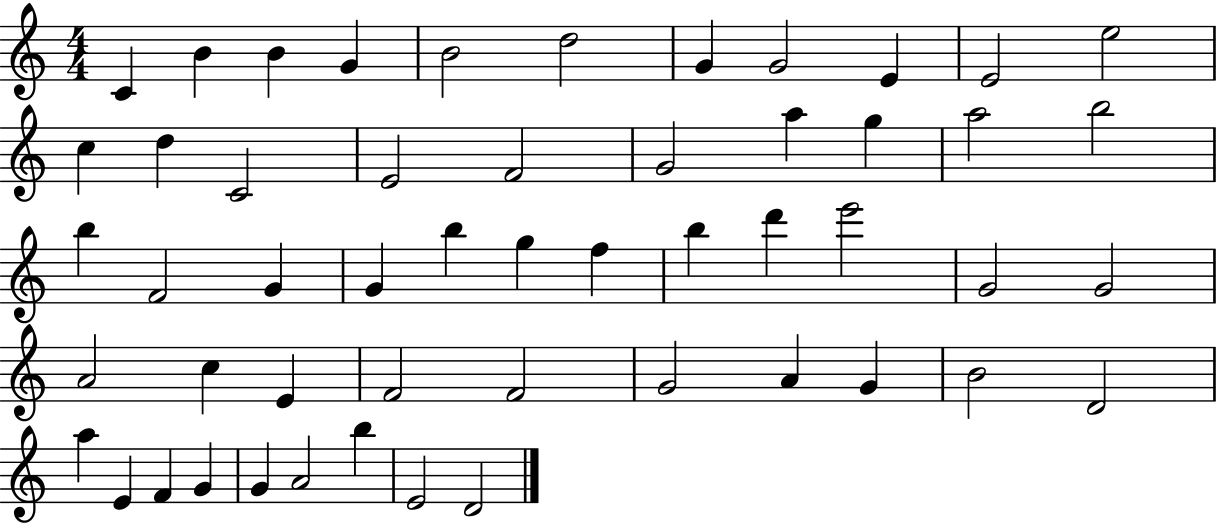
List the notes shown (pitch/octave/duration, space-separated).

C4/q B4/q B4/q G4/q B4/h D5/h G4/q G4/h E4/q E4/h E5/h C5/q D5/q C4/h E4/h F4/h G4/h A5/q G5/q A5/h B5/h B5/q F4/h G4/q G4/q B5/q G5/q F5/q B5/q D6/q E6/h G4/h G4/h A4/h C5/q E4/q F4/h F4/h G4/h A4/q G4/q B4/h D4/h A5/q E4/q F4/q G4/q G4/q A4/h B5/q E4/h D4/h